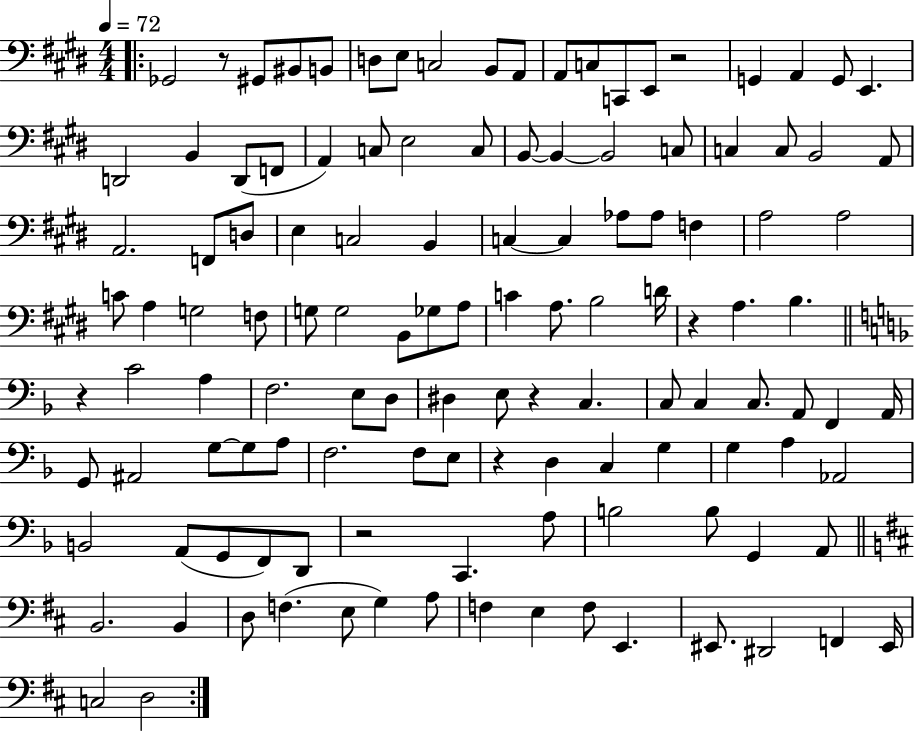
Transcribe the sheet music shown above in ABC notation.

X:1
T:
M:4/4
L:1/8
Q:1/4=72
K:E clef=bass
|: _G,,4 z ^G,, ^B,, =B,, | =D, E, =C,4 B,, A,, | A,, =C, =C,, E,, z4 | =G,,2 A,,2 =G,, E,,3 |
=D,,4 B,,2 (=D,, =F,, | A,,2) =C, E,4 =C, | B,,- B,,2- B,,4 =C, | =C,2 =C, B,,4 A,, |
A,,6 =F,, =D, | E,2 =C,4 B,,2 | =C,2- =C,2 _A, _A, =F,2 | A,4 A,4 |
=C A,2 =G,4 =F, | =G, =G,4 B,, _G, A, | =C2 A,3/2 B,4 =D/2 | z2 A,3 B,3 ||
K:F clef=bass
z2 C4 A,2 | F,6 E, D, | ^D,2 E, z2 C,3 | C, C,2 C,3/2 A,, F,,2 A,,/2 |
G,, ^A,,4 G,- G, =A, | F,6 F, E, | z2 D,2 C,2 G,2 | G,2 A,2 _A,,4 |
=B,,4 (A,, G,, F,,) D,, | z4 C,,3 A, | =B,4 =B, G,,2 A,, ||
K:Bm clef=bass
B,,6 B,,2 | D, (=F,3 E, G,2) A, | =F,2 E,2 =F, E,,3 | ^E,,3/2 ^D,,4 =F,,2 ^E,,/2 |
=C,4 D,4 :|